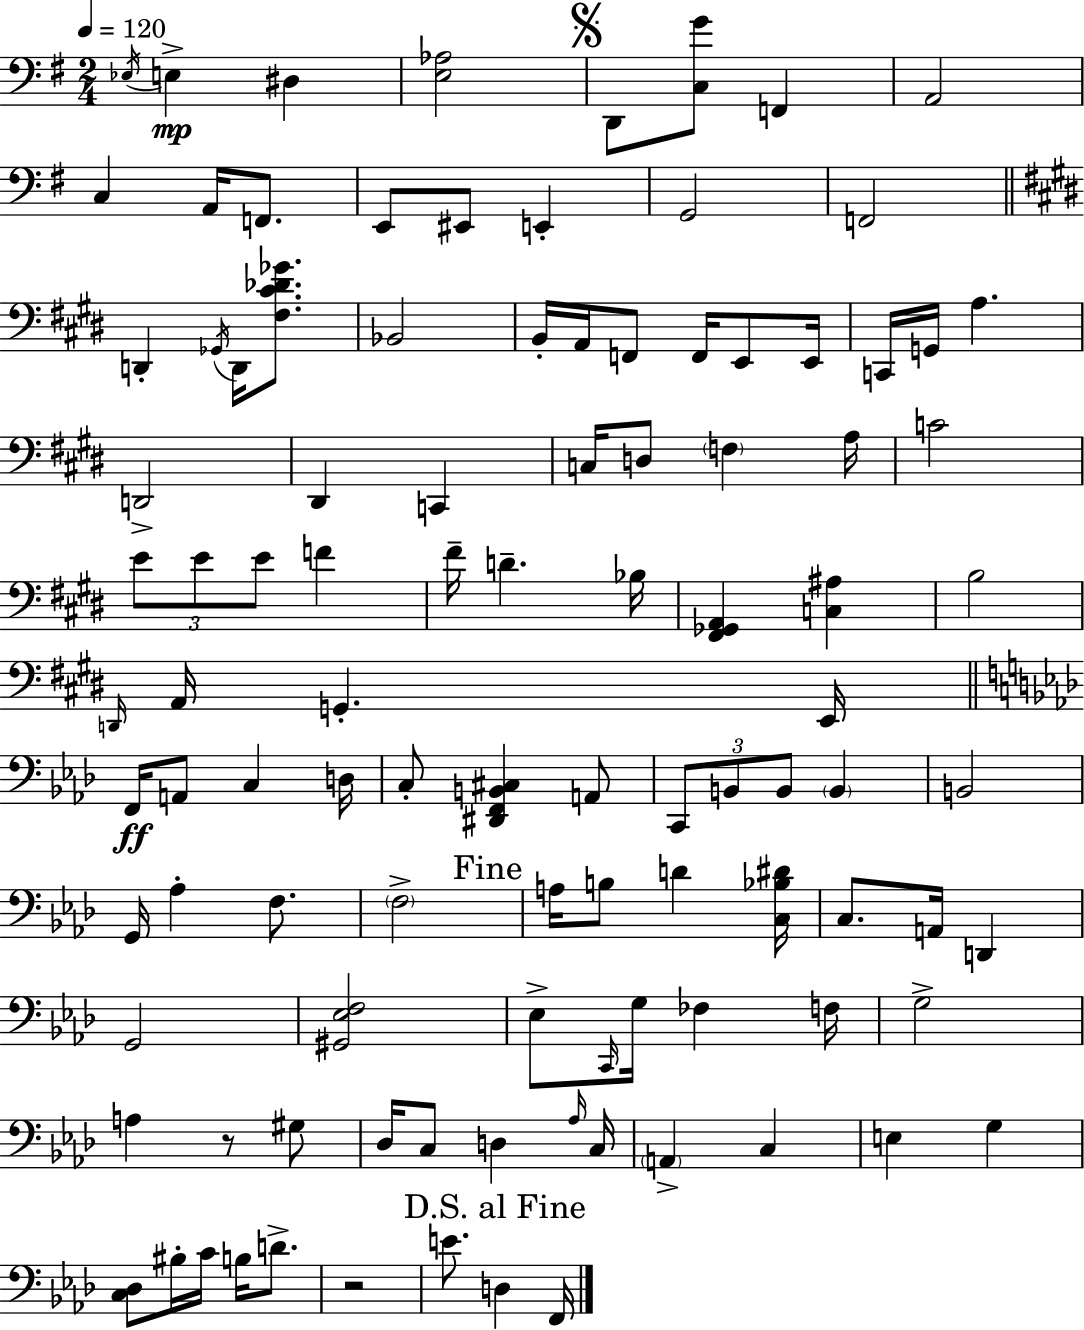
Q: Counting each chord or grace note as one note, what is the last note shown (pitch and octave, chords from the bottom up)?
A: F2